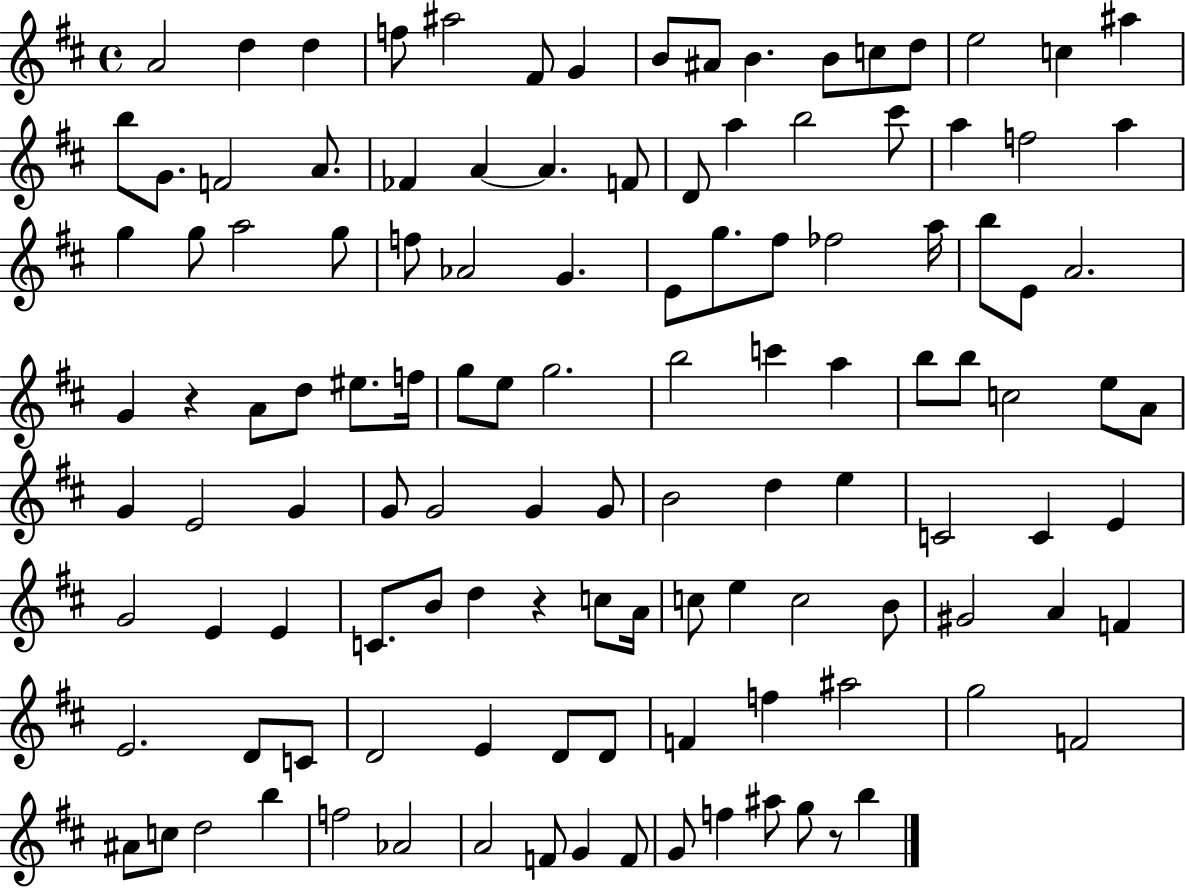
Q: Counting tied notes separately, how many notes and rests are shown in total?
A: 120